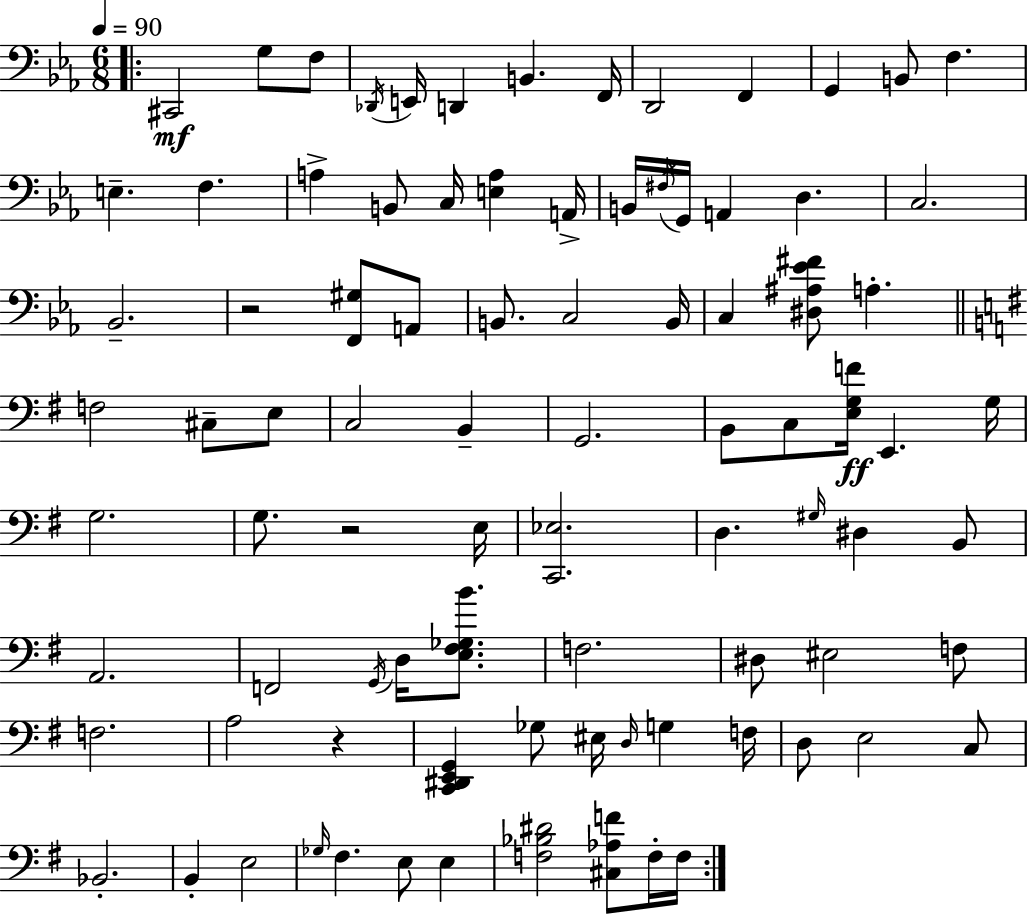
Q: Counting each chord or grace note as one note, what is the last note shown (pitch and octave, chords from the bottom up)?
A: F3